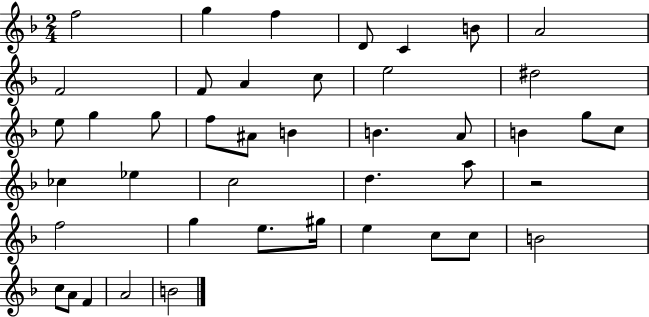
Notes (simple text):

F5/h G5/q F5/q D4/e C4/q B4/e A4/h F4/h F4/e A4/q C5/e E5/h D#5/h E5/e G5/q G5/e F5/e A#4/e B4/q B4/q. A4/e B4/q G5/e C5/e Cb5/q Eb5/q C5/h D5/q. A5/e R/h F5/h G5/q E5/e. G#5/s E5/q C5/e C5/e B4/h C5/e A4/e F4/q A4/h B4/h